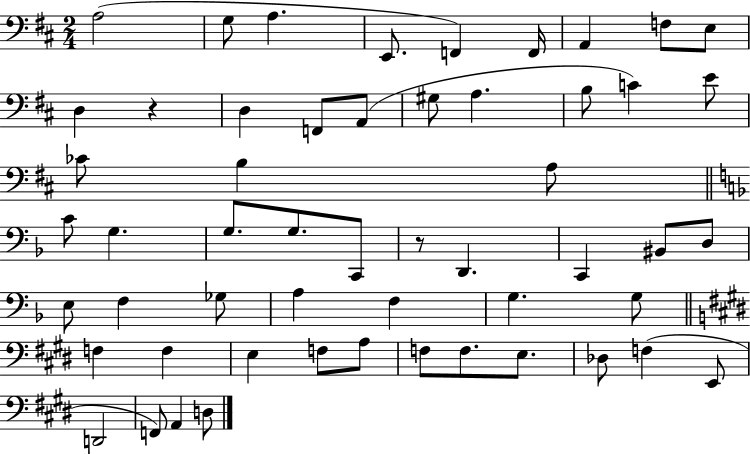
{
  \clef bass
  \numericTimeSignature
  \time 2/4
  \key d \major
  a2( | g8 a4. | e,8. f,4) f,16 | a,4 f8 e8 | \break d4 r4 | d4 f,8 a,8( | gis8 a4. | b8 c'4) e'8 | \break ces'8 b4 a8 | \bar "||" \break \key d \minor c'8 g4. | g8. g8. c,8 | r8 d,4. | c,4 bis,8 d8 | \break e8 f4 ges8 | a4 f4 | g4. g8 | \bar "||" \break \key e \major f4 f4 | e4 f8 a8 | f8 f8. e8. | des8 f4( e,8 | \break d,2 | f,8) a,4 d8 | \bar "|."
}